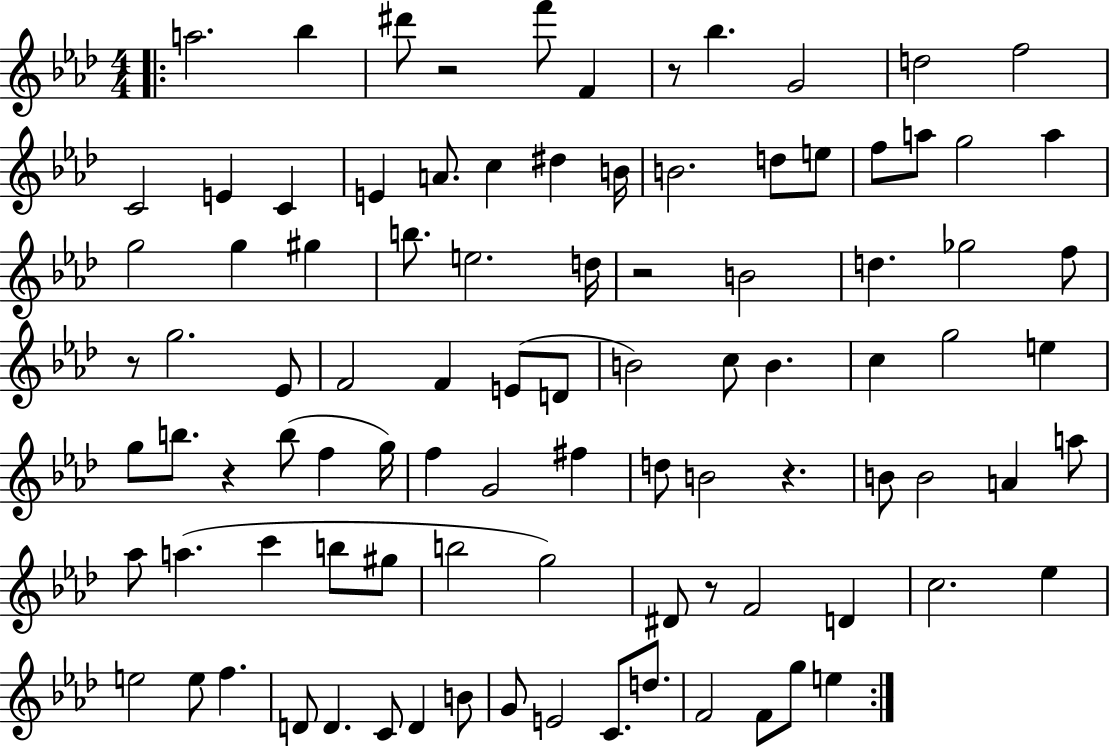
{
  \clef treble
  \numericTimeSignature
  \time 4/4
  \key aes \major
  \repeat volta 2 { \bar ".|:" a''2. bes''4 | dis'''8 r2 f'''8 f'4 | r8 bes''4. g'2 | d''2 f''2 | \break c'2 e'4 c'4 | e'4 a'8. c''4 dis''4 b'16 | b'2. d''8 e''8 | f''8 a''8 g''2 a''4 | \break g''2 g''4 gis''4 | b''8. e''2. d''16 | r2 b'2 | d''4. ges''2 f''8 | \break r8 g''2. ees'8 | f'2 f'4 e'8( d'8 | b'2) c''8 b'4. | c''4 g''2 e''4 | \break g''8 b''8. r4 b''8( f''4 g''16) | f''4 g'2 fis''4 | d''8 b'2 r4. | b'8 b'2 a'4 a''8 | \break aes''8 a''4.( c'''4 b''8 gis''8 | b''2 g''2) | dis'8 r8 f'2 d'4 | c''2. ees''4 | \break e''2 e''8 f''4. | d'8 d'4. c'8 d'4 b'8 | g'8 e'2 c'8. d''8. | f'2 f'8 g''8 e''4 | \break }
}